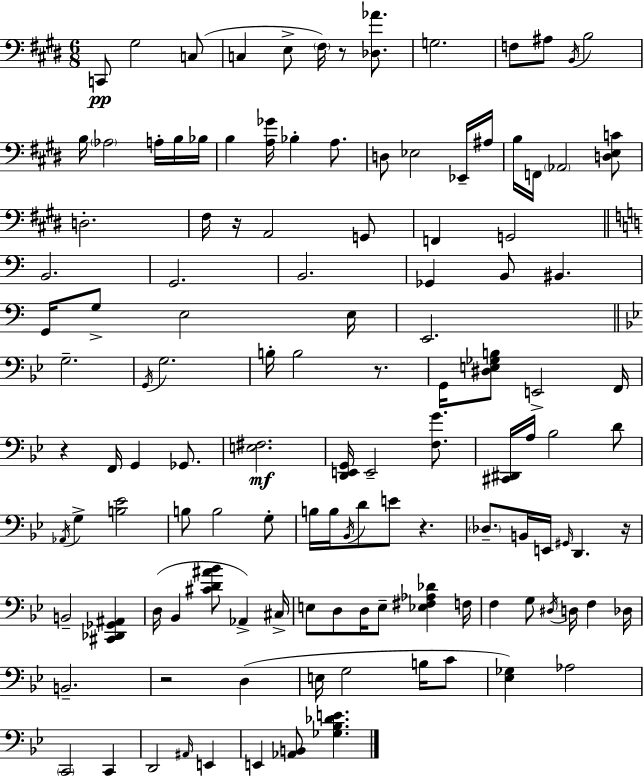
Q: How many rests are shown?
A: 7